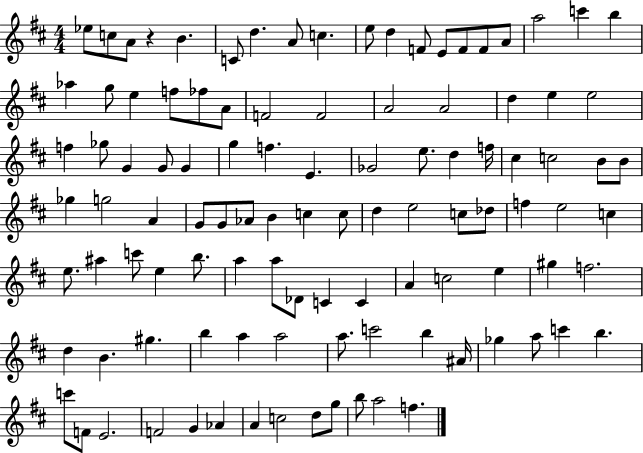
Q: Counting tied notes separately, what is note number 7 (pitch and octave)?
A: A4